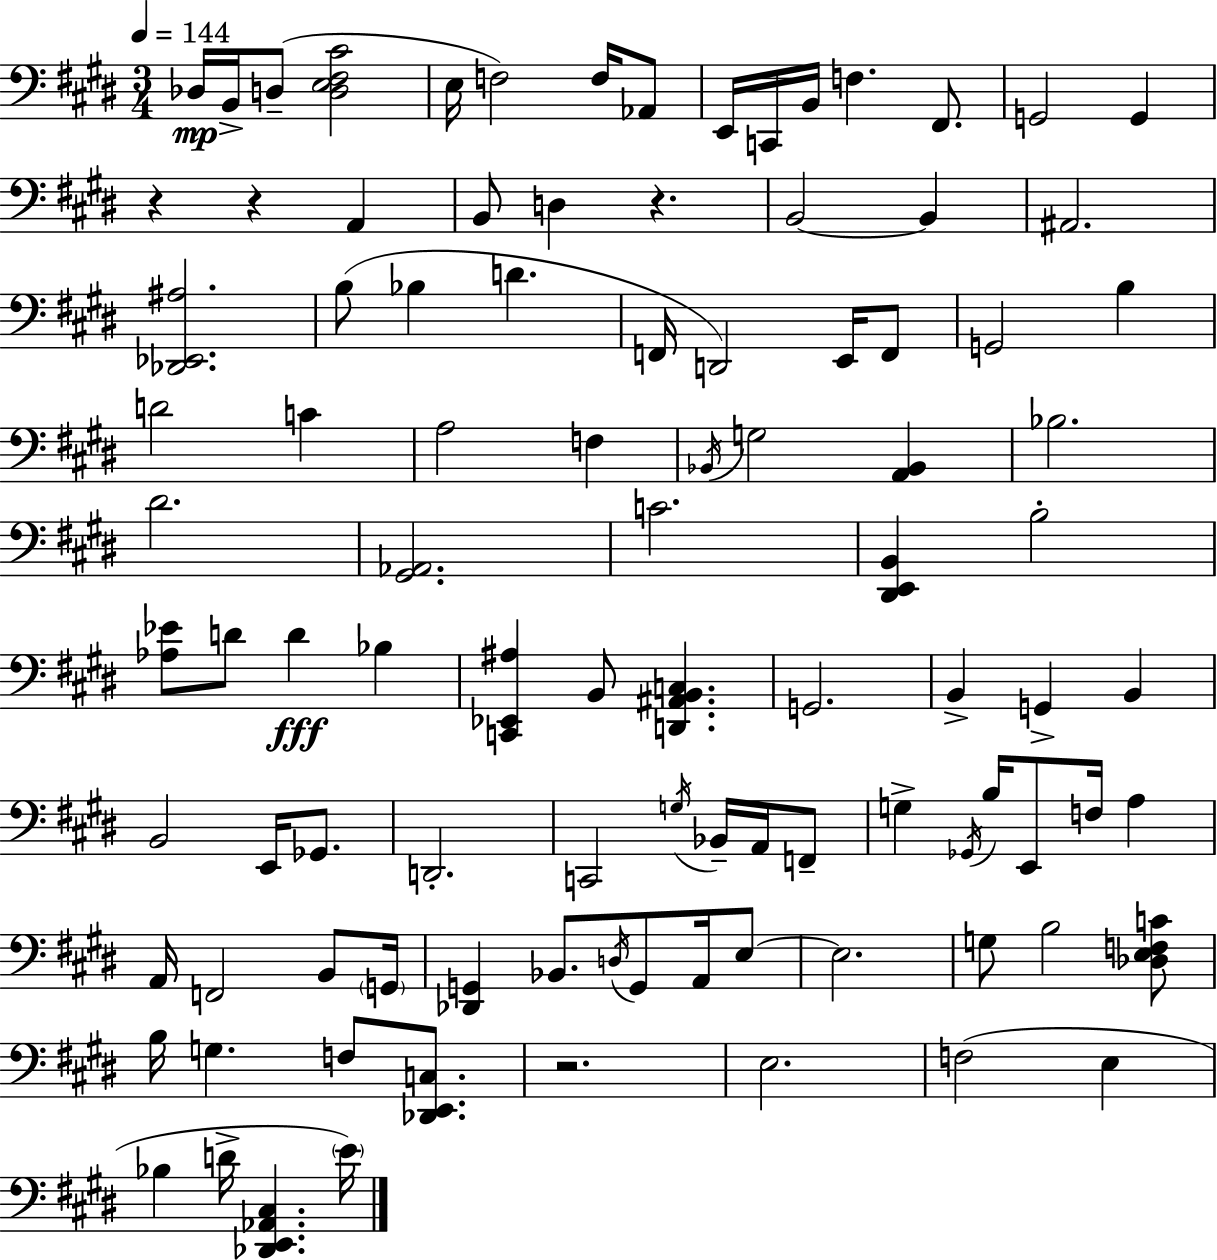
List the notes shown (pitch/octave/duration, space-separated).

Db3/s B2/s D3/e [D3,E3,F#3,C#4]/h E3/s F3/h F3/s Ab2/e E2/s C2/s B2/s F3/q. F#2/e. G2/h G2/q R/q R/q A2/q B2/e D3/q R/q. B2/h B2/q A#2/h. [Db2,Eb2,A#3]/h. B3/e Bb3/q D4/q. F2/s D2/h E2/s F2/e G2/h B3/q D4/h C4/q A3/h F3/q {Bb2/s} G3/h [A2,Bb2]/q Bb3/h. D#4/h. [G#2,Ab2]/h. C4/h. [D#2,E2,B2]/q B3/h [Ab3,Eb4]/e D4/e D4/q Bb3/q [C2,Eb2,A#3]/q B2/e [D2,A#2,B2,C3]/q. G2/h. B2/q G2/q B2/q B2/h E2/s Gb2/e. D2/h. C2/h {G3/s} Bb2/s A2/s F2/e G3/q {Gb2/s} B3/s E2/e F3/s A3/q A2/s F2/h B2/e G2/s [Db2,G2]/q Bb2/e. {D3/s} G2/e A2/s E3/e E3/h. G3/e B3/h [Db3,E3,F3,C4]/e B3/s G3/q. F3/e [Db2,E2,C3]/e. R/h. E3/h. F3/h E3/q Bb3/q D4/s [Db2,E2,Ab2,C#3]/q. E4/s